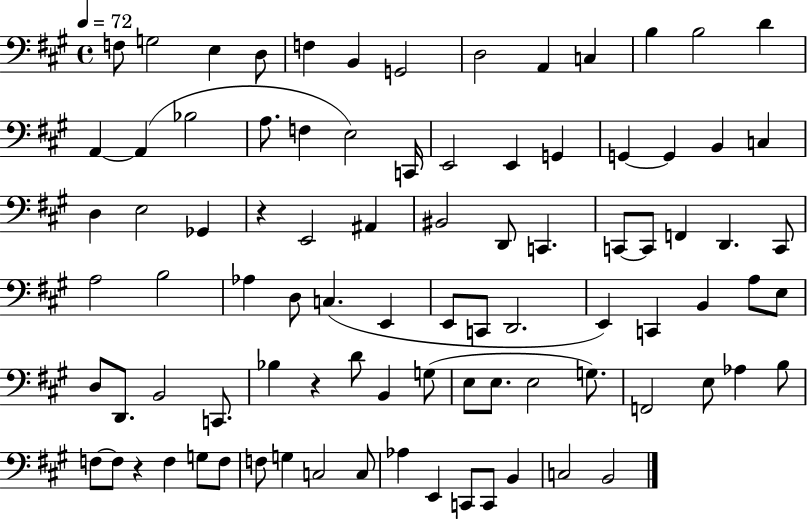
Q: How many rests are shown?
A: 3